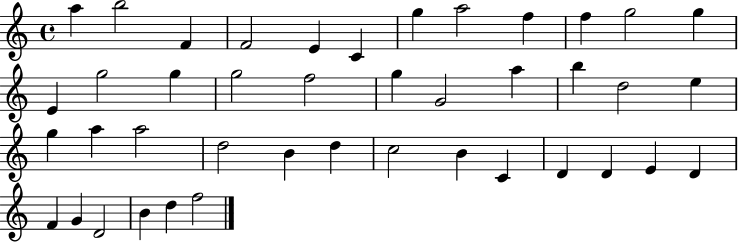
A5/q B5/h F4/q F4/h E4/q C4/q G5/q A5/h F5/q F5/q G5/h G5/q E4/q G5/h G5/q G5/h F5/h G5/q G4/h A5/q B5/q D5/h E5/q G5/q A5/q A5/h D5/h B4/q D5/q C5/h B4/q C4/q D4/q D4/q E4/q D4/q F4/q G4/q D4/h B4/q D5/q F5/h